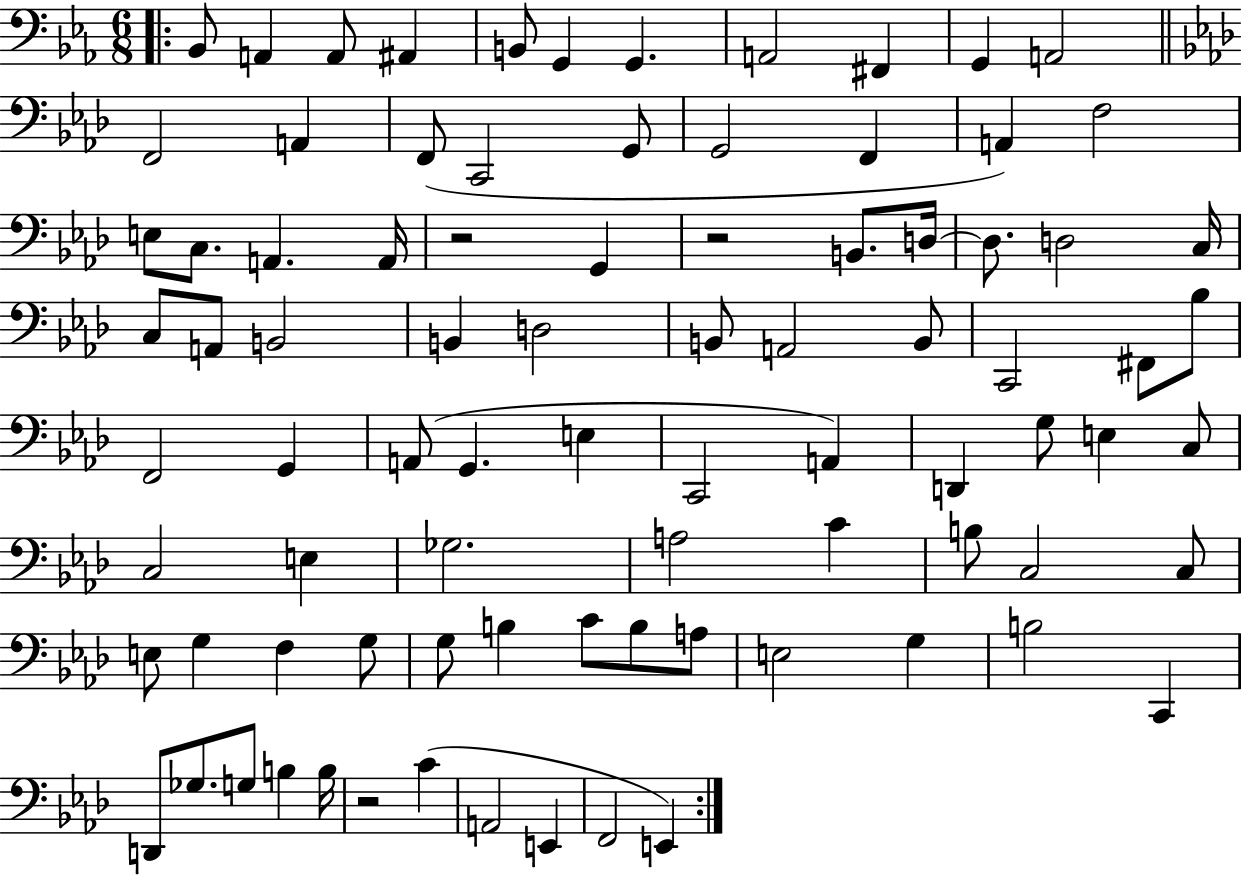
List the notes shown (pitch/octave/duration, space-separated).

Bb2/e A2/q A2/e A#2/q B2/e G2/q G2/q. A2/h F#2/q G2/q A2/h F2/h A2/q F2/e C2/h G2/e G2/h F2/q A2/q F3/h E3/e C3/e. A2/q. A2/s R/h G2/q R/h B2/e. D3/s D3/e. D3/h C3/s C3/e A2/e B2/h B2/q D3/h B2/e A2/h B2/e C2/h F#2/e Bb3/e F2/h G2/q A2/e G2/q. E3/q C2/h A2/q D2/q G3/e E3/q C3/e C3/h E3/q Gb3/h. A3/h C4/q B3/e C3/h C3/e E3/e G3/q F3/q G3/e G3/e B3/q C4/e B3/e A3/e E3/h G3/q B3/h C2/q D2/e Gb3/e. G3/e B3/q B3/s R/h C4/q A2/h E2/q F2/h E2/q